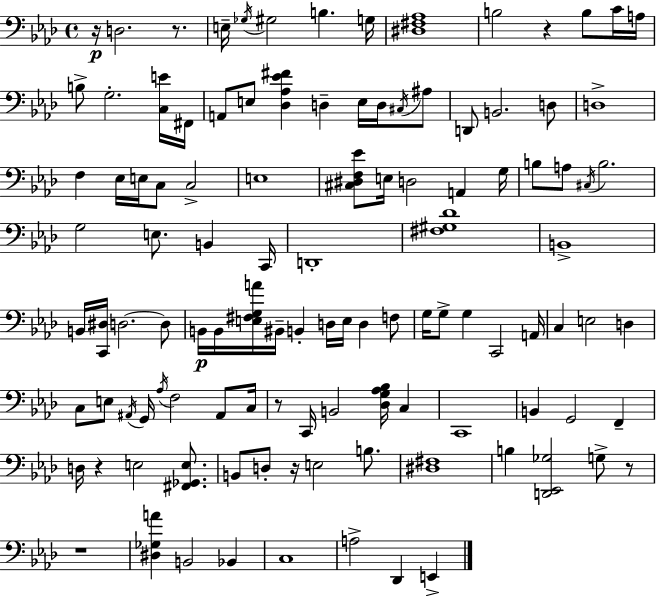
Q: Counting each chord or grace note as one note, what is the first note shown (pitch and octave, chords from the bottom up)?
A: D3